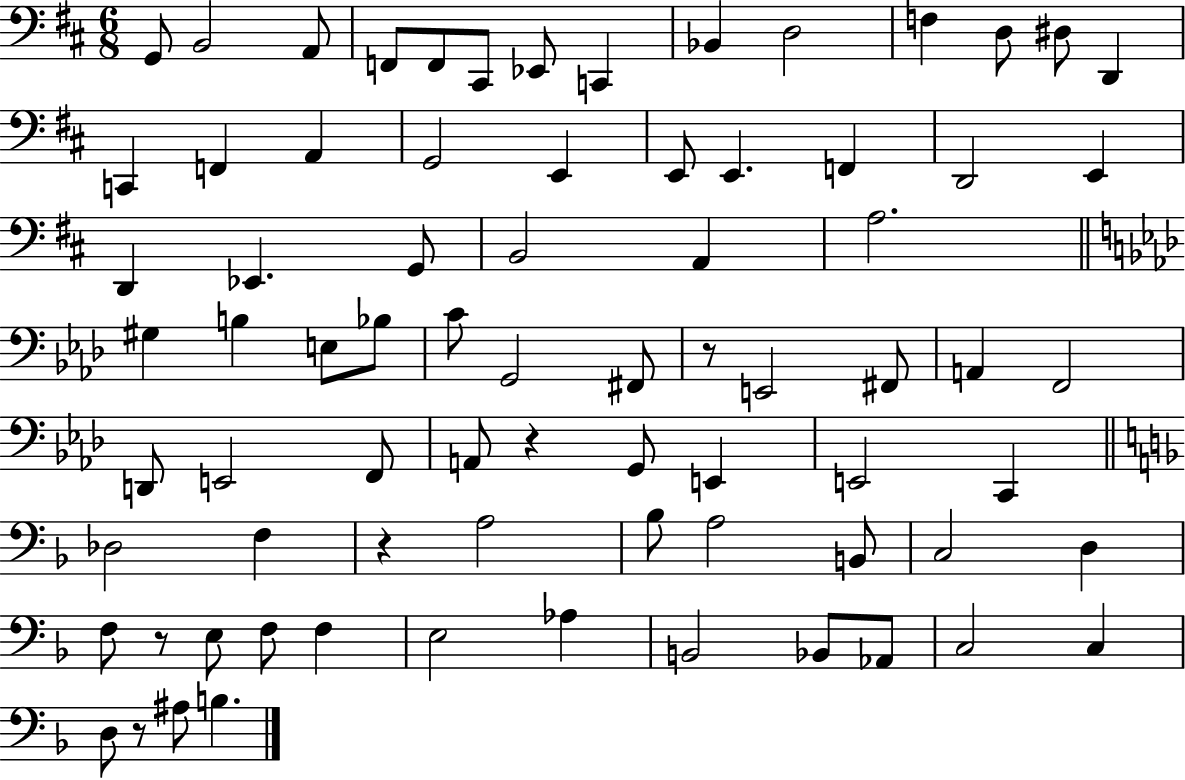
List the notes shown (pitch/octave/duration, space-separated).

G2/e B2/h A2/e F2/e F2/e C#2/e Eb2/e C2/q Bb2/q D3/h F3/q D3/e D#3/e D2/q C2/q F2/q A2/q G2/h E2/q E2/e E2/q. F2/q D2/h E2/q D2/q Eb2/q. G2/e B2/h A2/q A3/h. G#3/q B3/q E3/e Bb3/e C4/e G2/h F#2/e R/e E2/h F#2/e A2/q F2/h D2/e E2/h F2/e A2/e R/q G2/e E2/q E2/h C2/q Db3/h F3/q R/q A3/h Bb3/e A3/h B2/e C3/h D3/q F3/e R/e E3/e F3/e F3/q E3/h Ab3/q B2/h Bb2/e Ab2/e C3/h C3/q D3/e R/e A#3/e B3/q.